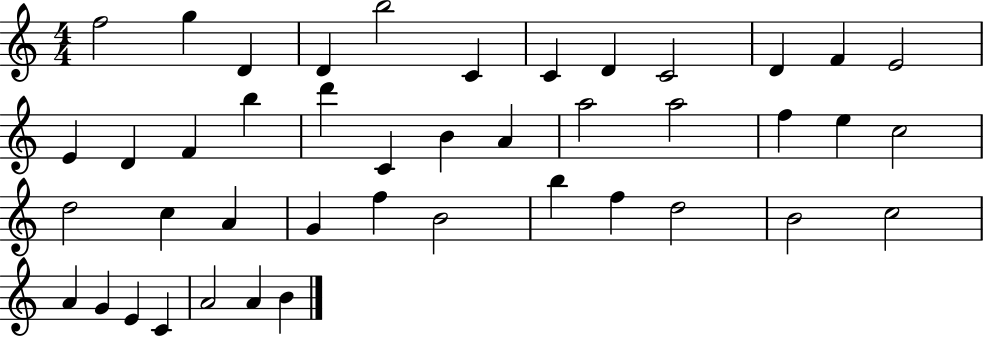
F5/h G5/q D4/q D4/q B5/h C4/q C4/q D4/q C4/h D4/q F4/q E4/h E4/q D4/q F4/q B5/q D6/q C4/q B4/q A4/q A5/h A5/h F5/q E5/q C5/h D5/h C5/q A4/q G4/q F5/q B4/h B5/q F5/q D5/h B4/h C5/h A4/q G4/q E4/q C4/q A4/h A4/q B4/q